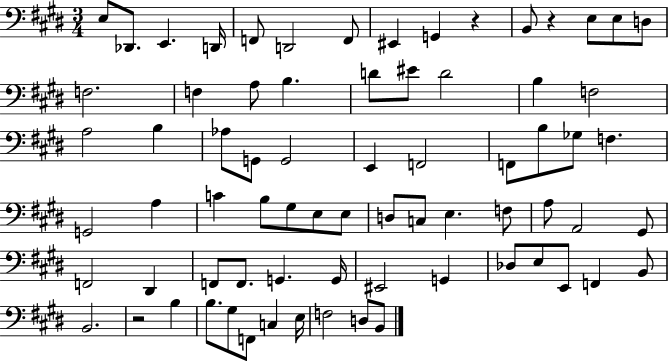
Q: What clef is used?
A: bass